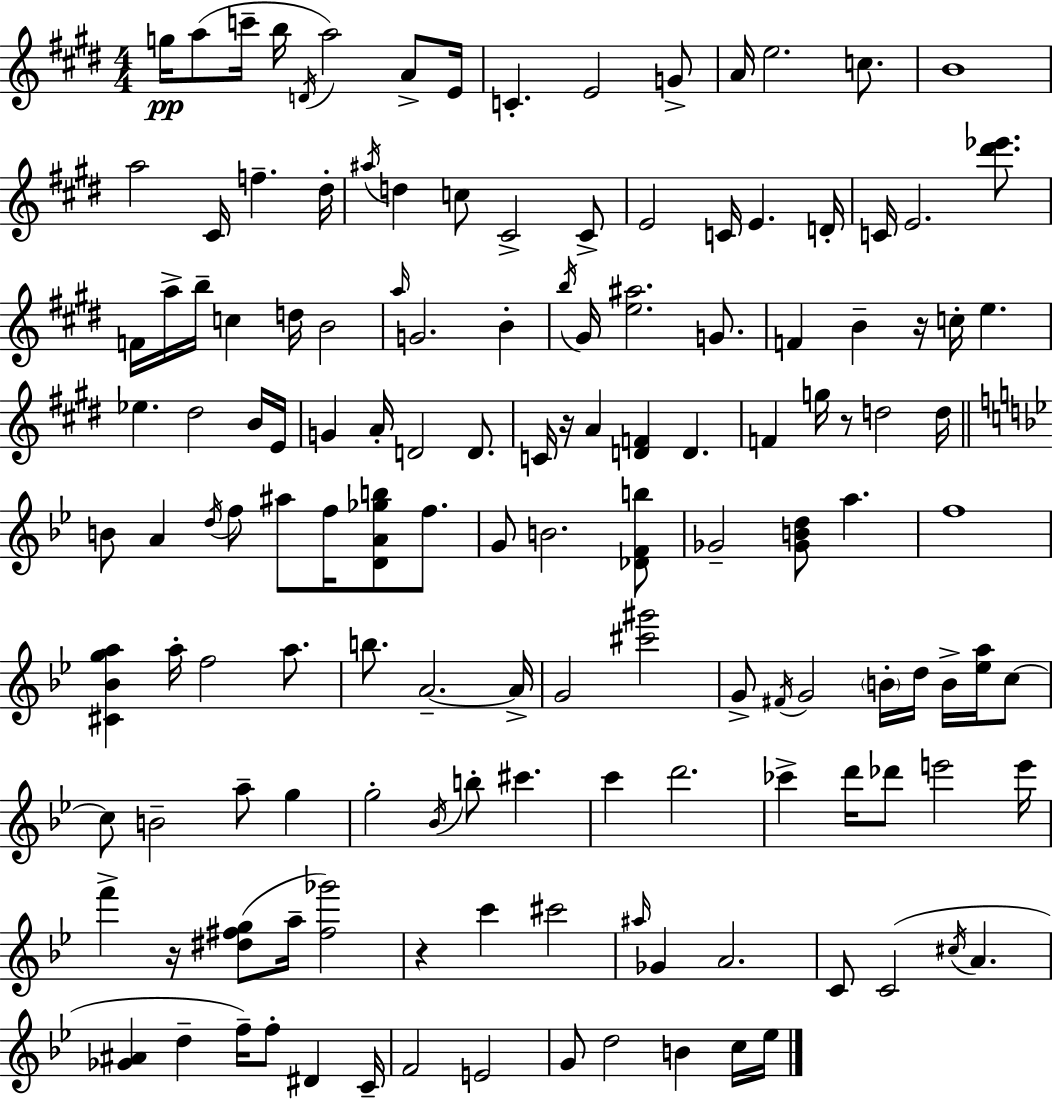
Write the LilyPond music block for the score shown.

{
  \clef treble
  \numericTimeSignature
  \time 4/4
  \key e \major
  g''16\pp a''8( c'''16-- b''16 \acciaccatura { d'16 }) a''2 a'8-> e'16 | c'4.-. e'2 g'8-> | a'16 e''2. c''8. | b'1 | \break a''2 cis'16 f''4.-- dis''16-. | \acciaccatura { ais''16 } d''4 c''8 cis'2-> cis'8-> | e'2 c'16 e'4. d'16-. | c'16 e'2. <dis''' ees'''>8. | \break f'16 a''16-> b''16-- c''4 d''16 b'2 | \grace { a''16 } g'2. b'4-. | \acciaccatura { b''16 } gis'16 <e'' ais''>2. g'8. | f'4 b'4-- r16 c''16-. e''4. | \break ees''4. dis''2 b'16 e'16 | g'4 a'16-. d'2 d'8. | c'16 r16 a'4 <d' f'>4 d'4. | f'4 g''16 r8 d''2 d''16 | \break \bar "||" \break \key bes \major b'8 a'4 \acciaccatura { d''16 } f''8 ais''8 f''16 <d' a' ges'' b''>8 f''8. | g'8 b'2. <des' f' b''>8 | ges'2-- <ges' b' d''>8 a''4. | f''1 | \break <cis' bes' g'' a''>4 a''16-. f''2 a''8. | b''8. a'2.--~ a'16-> | g'2 <cis''' gis'''>2 | g'8-> \acciaccatura { fis'16 } g'2 \parenthesize b'16-. d''16 b'16-> <ees'' a''>16 c''8~ | \break c''8 b'2-- a''8-- g''4 | g''2-. \acciaccatura { bes'16 } b''8-. cis'''4. | c'''4 d'''2. | ces'''4-> d'''16 des'''8 e'''2 e'''16 | \break f'''4-> r16 <dis'' fis'' g''>8( a''16-- <fis'' ges'''>2) | r4 c'''4 cis'''2 | \grace { ais''16 } ges'4 a'2. | c'8 c'2( \acciaccatura { cis''16 } a'4. | \break <ges' ais'>4 d''4-- f''16--) f''8-. dis'4 c'16-- | f'2 e'2 | g'8 d''2 b'4 c''16 ees''16 | \bar "|."
}